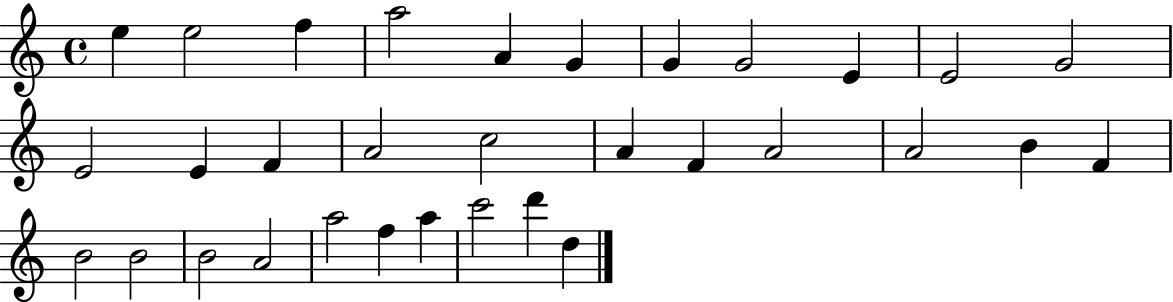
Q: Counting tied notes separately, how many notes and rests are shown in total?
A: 32